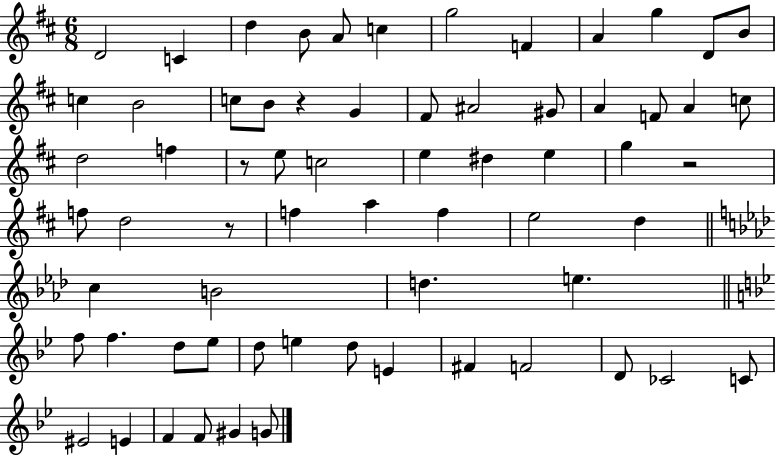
{
  \clef treble
  \numericTimeSignature
  \time 6/8
  \key d \major
  d'2 c'4 | d''4 b'8 a'8 c''4 | g''2 f'4 | a'4 g''4 d'8 b'8 | \break c''4 b'2 | c''8 b'8 r4 g'4 | fis'8 ais'2 gis'8 | a'4 f'8 a'4 c''8 | \break d''2 f''4 | r8 e''8 c''2 | e''4 dis''4 e''4 | g''4 r2 | \break f''8 d''2 r8 | f''4 a''4 f''4 | e''2 d''4 | \bar "||" \break \key f \minor c''4 b'2 | d''4. e''4. | \bar "||" \break \key bes \major f''8 f''4. d''8 ees''8 | d''8 e''4 d''8 e'4 | fis'4 f'2 | d'8 ces'2 c'8 | \break eis'2 e'4 | f'4 f'8 gis'4 g'8 | \bar "|."
}